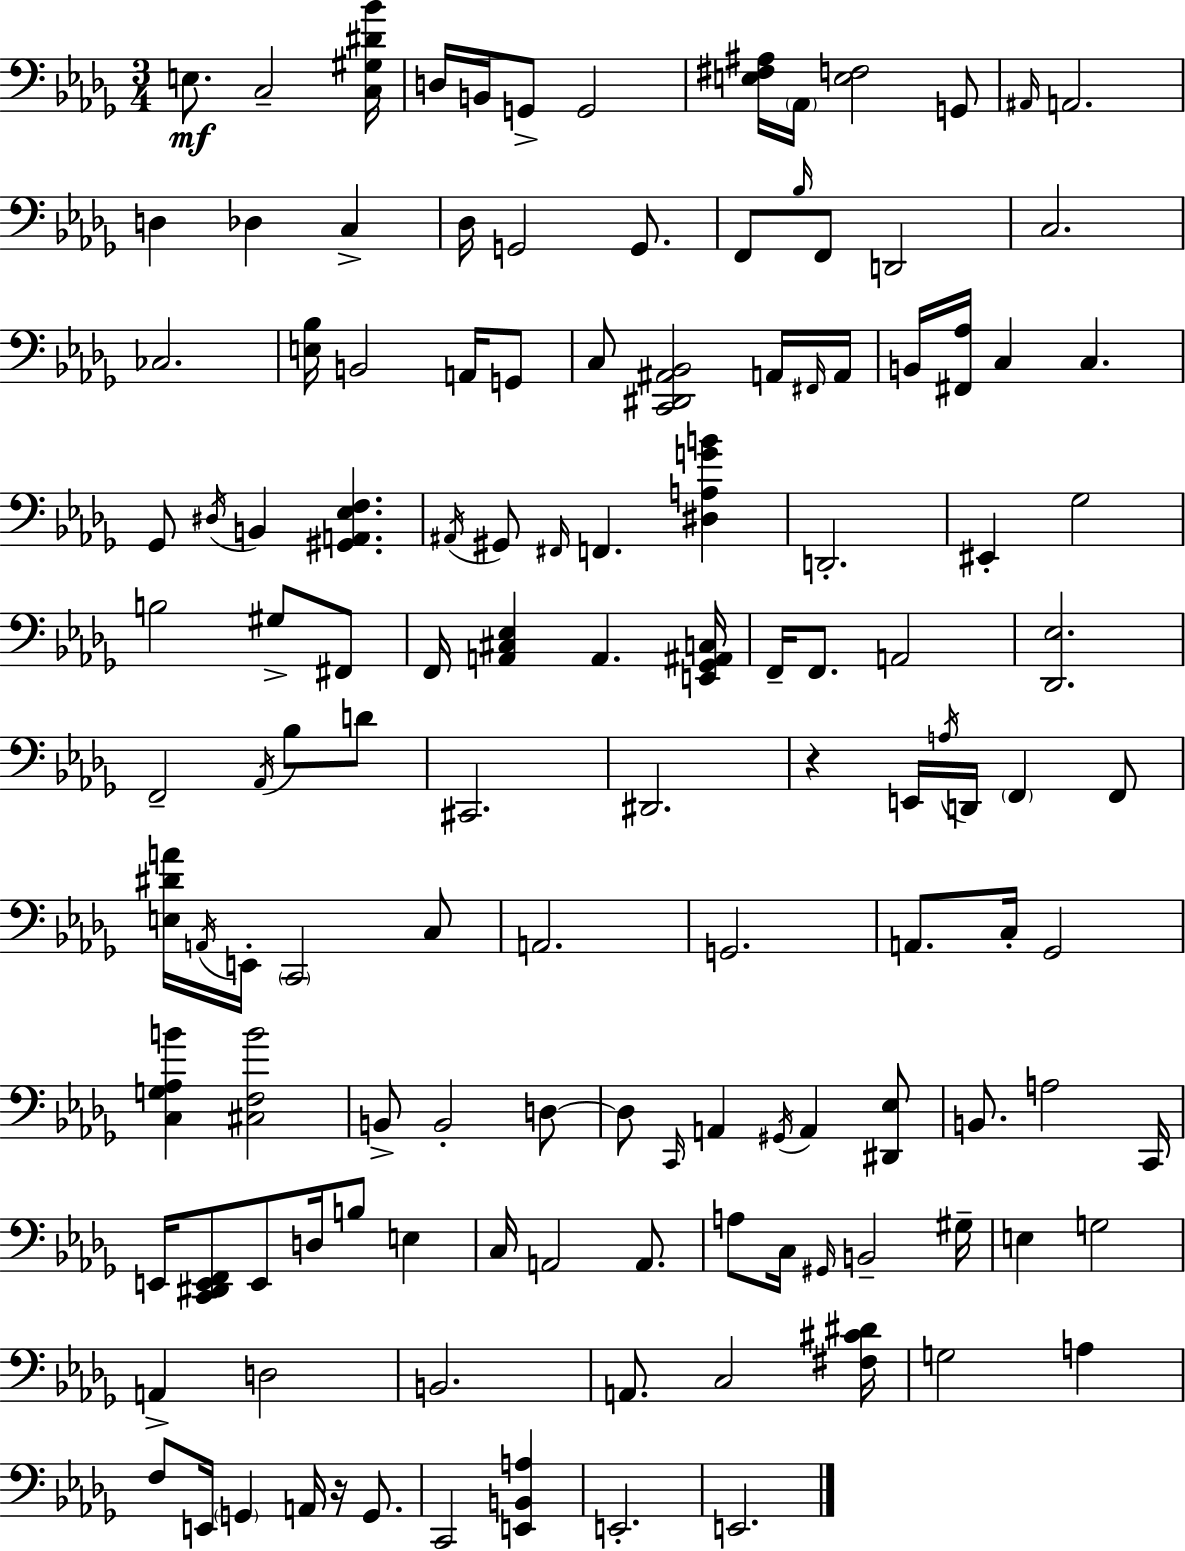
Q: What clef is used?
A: bass